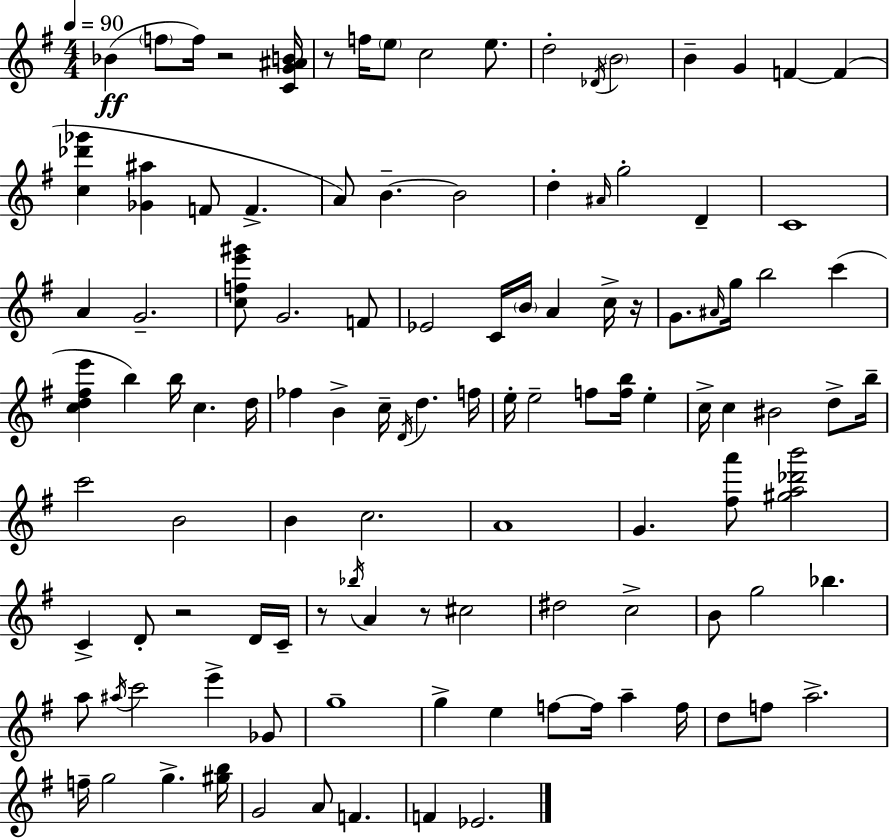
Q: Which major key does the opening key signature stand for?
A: G major